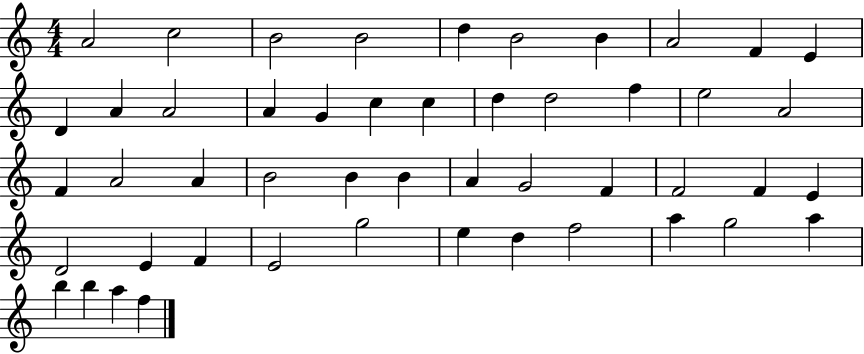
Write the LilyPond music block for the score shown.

{
  \clef treble
  \numericTimeSignature
  \time 4/4
  \key c \major
  a'2 c''2 | b'2 b'2 | d''4 b'2 b'4 | a'2 f'4 e'4 | \break d'4 a'4 a'2 | a'4 g'4 c''4 c''4 | d''4 d''2 f''4 | e''2 a'2 | \break f'4 a'2 a'4 | b'2 b'4 b'4 | a'4 g'2 f'4 | f'2 f'4 e'4 | \break d'2 e'4 f'4 | e'2 g''2 | e''4 d''4 f''2 | a''4 g''2 a''4 | \break b''4 b''4 a''4 f''4 | \bar "|."
}